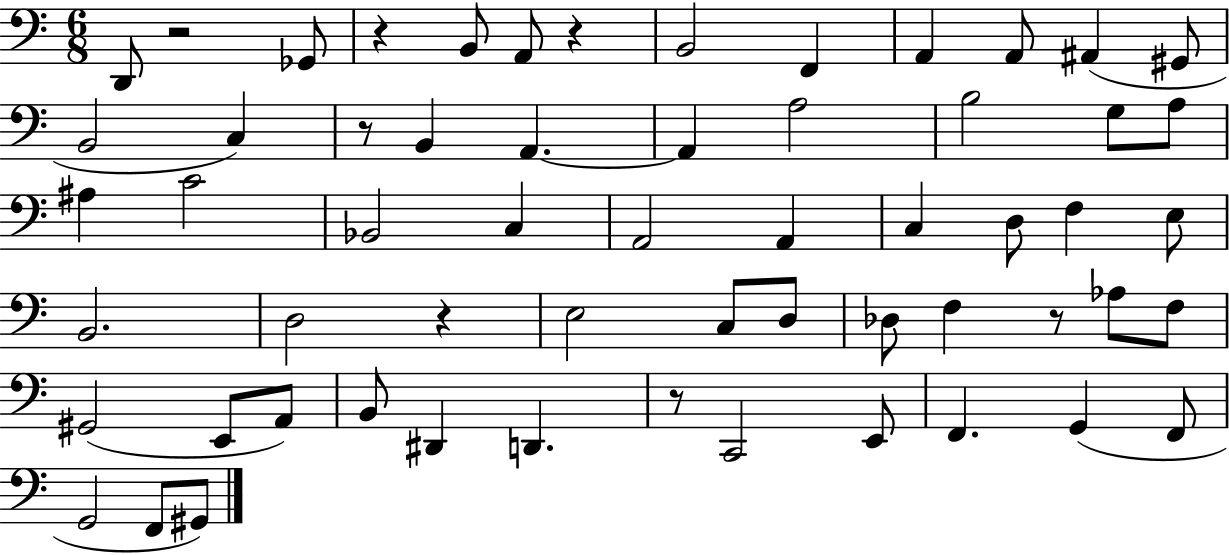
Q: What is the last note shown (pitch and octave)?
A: G#2